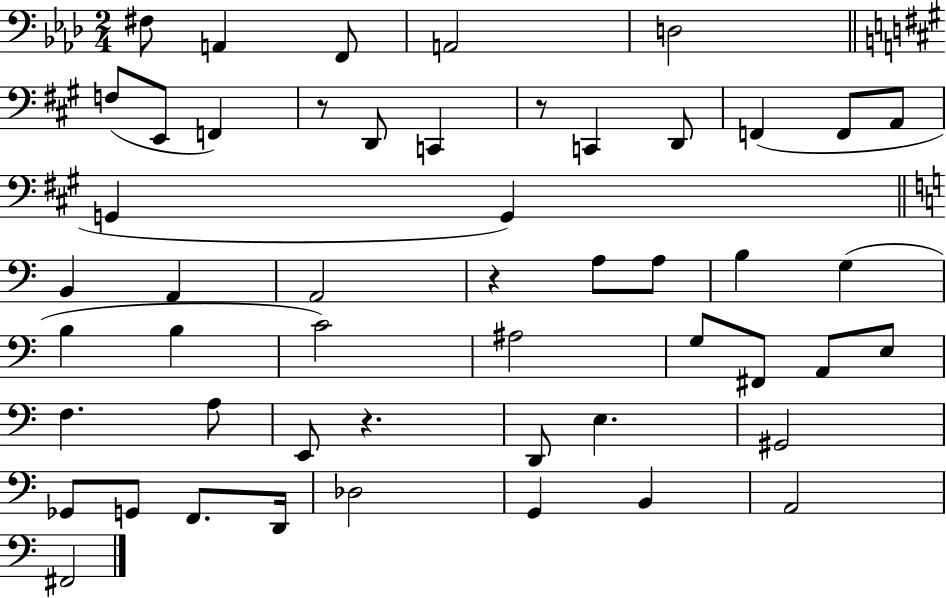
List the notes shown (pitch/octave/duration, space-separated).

F#3/e A2/q F2/e A2/h D3/h F3/e E2/e F2/q R/e D2/e C2/q R/e C2/q D2/e F2/q F2/e A2/e G2/q G2/q B2/q A2/q A2/h R/q A3/e A3/e B3/q G3/q B3/q B3/q C4/h A#3/h G3/e F#2/e A2/e E3/e F3/q. A3/e E2/e R/q. D2/e E3/q. G#2/h Gb2/e G2/e F2/e. D2/s Db3/h G2/q B2/q A2/h F#2/h